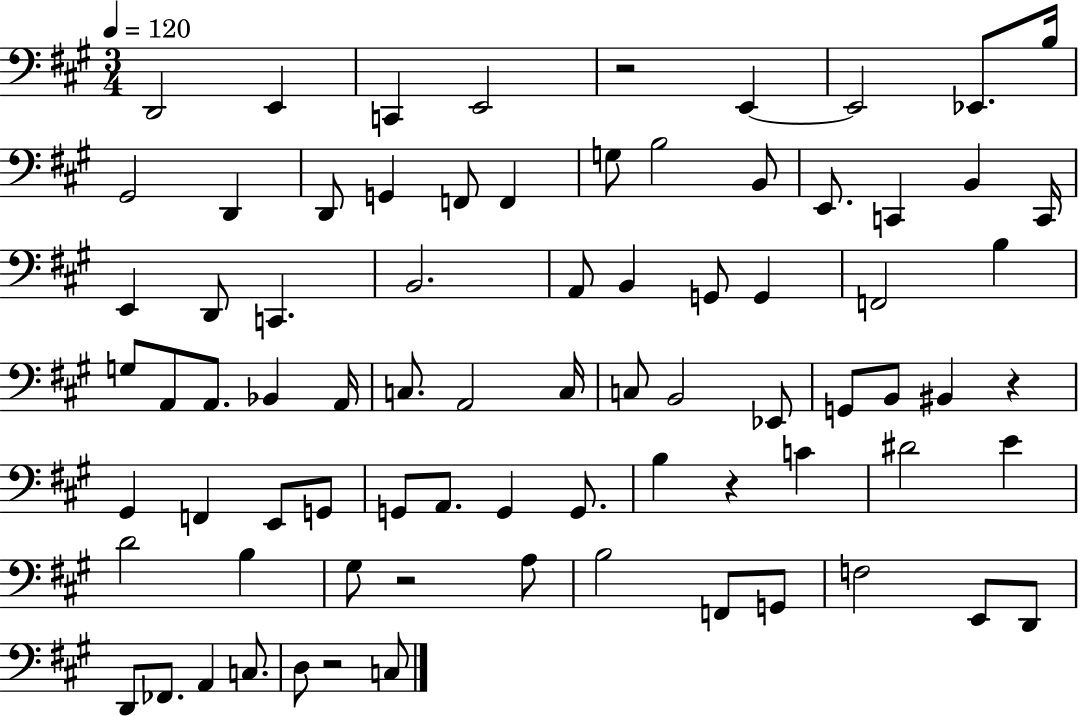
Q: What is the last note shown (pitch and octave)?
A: C3